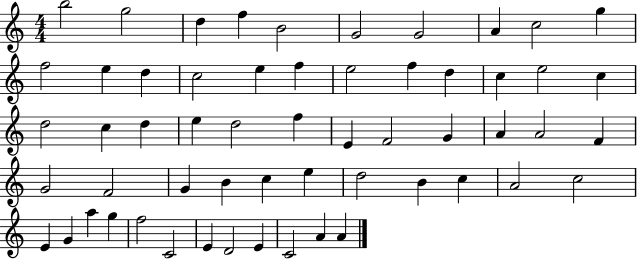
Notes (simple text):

B5/h G5/h D5/q F5/q B4/h G4/h G4/h A4/q C5/h G5/q F5/h E5/q D5/q C5/h E5/q F5/q E5/h F5/q D5/q C5/q E5/h C5/q D5/h C5/q D5/q E5/q D5/h F5/q E4/q F4/h G4/q A4/q A4/h F4/q G4/h F4/h G4/q B4/q C5/q E5/q D5/h B4/q C5/q A4/h C5/h E4/q G4/q A5/q G5/q F5/h C4/h E4/q D4/h E4/q C4/h A4/q A4/q